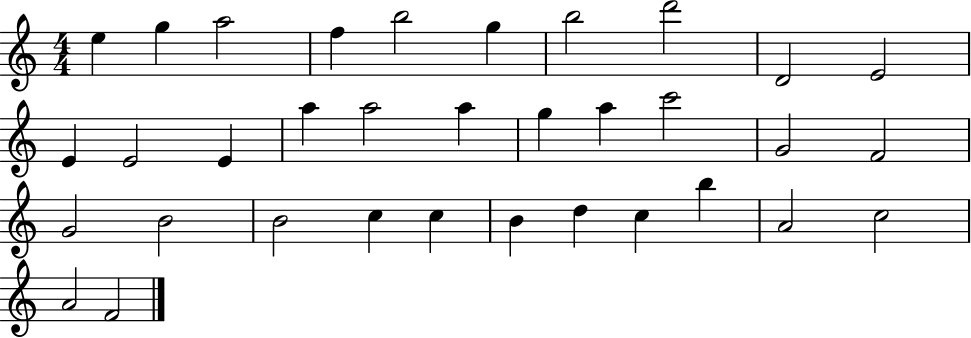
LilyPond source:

{
  \clef treble
  \numericTimeSignature
  \time 4/4
  \key c \major
  e''4 g''4 a''2 | f''4 b''2 g''4 | b''2 d'''2 | d'2 e'2 | \break e'4 e'2 e'4 | a''4 a''2 a''4 | g''4 a''4 c'''2 | g'2 f'2 | \break g'2 b'2 | b'2 c''4 c''4 | b'4 d''4 c''4 b''4 | a'2 c''2 | \break a'2 f'2 | \bar "|."
}